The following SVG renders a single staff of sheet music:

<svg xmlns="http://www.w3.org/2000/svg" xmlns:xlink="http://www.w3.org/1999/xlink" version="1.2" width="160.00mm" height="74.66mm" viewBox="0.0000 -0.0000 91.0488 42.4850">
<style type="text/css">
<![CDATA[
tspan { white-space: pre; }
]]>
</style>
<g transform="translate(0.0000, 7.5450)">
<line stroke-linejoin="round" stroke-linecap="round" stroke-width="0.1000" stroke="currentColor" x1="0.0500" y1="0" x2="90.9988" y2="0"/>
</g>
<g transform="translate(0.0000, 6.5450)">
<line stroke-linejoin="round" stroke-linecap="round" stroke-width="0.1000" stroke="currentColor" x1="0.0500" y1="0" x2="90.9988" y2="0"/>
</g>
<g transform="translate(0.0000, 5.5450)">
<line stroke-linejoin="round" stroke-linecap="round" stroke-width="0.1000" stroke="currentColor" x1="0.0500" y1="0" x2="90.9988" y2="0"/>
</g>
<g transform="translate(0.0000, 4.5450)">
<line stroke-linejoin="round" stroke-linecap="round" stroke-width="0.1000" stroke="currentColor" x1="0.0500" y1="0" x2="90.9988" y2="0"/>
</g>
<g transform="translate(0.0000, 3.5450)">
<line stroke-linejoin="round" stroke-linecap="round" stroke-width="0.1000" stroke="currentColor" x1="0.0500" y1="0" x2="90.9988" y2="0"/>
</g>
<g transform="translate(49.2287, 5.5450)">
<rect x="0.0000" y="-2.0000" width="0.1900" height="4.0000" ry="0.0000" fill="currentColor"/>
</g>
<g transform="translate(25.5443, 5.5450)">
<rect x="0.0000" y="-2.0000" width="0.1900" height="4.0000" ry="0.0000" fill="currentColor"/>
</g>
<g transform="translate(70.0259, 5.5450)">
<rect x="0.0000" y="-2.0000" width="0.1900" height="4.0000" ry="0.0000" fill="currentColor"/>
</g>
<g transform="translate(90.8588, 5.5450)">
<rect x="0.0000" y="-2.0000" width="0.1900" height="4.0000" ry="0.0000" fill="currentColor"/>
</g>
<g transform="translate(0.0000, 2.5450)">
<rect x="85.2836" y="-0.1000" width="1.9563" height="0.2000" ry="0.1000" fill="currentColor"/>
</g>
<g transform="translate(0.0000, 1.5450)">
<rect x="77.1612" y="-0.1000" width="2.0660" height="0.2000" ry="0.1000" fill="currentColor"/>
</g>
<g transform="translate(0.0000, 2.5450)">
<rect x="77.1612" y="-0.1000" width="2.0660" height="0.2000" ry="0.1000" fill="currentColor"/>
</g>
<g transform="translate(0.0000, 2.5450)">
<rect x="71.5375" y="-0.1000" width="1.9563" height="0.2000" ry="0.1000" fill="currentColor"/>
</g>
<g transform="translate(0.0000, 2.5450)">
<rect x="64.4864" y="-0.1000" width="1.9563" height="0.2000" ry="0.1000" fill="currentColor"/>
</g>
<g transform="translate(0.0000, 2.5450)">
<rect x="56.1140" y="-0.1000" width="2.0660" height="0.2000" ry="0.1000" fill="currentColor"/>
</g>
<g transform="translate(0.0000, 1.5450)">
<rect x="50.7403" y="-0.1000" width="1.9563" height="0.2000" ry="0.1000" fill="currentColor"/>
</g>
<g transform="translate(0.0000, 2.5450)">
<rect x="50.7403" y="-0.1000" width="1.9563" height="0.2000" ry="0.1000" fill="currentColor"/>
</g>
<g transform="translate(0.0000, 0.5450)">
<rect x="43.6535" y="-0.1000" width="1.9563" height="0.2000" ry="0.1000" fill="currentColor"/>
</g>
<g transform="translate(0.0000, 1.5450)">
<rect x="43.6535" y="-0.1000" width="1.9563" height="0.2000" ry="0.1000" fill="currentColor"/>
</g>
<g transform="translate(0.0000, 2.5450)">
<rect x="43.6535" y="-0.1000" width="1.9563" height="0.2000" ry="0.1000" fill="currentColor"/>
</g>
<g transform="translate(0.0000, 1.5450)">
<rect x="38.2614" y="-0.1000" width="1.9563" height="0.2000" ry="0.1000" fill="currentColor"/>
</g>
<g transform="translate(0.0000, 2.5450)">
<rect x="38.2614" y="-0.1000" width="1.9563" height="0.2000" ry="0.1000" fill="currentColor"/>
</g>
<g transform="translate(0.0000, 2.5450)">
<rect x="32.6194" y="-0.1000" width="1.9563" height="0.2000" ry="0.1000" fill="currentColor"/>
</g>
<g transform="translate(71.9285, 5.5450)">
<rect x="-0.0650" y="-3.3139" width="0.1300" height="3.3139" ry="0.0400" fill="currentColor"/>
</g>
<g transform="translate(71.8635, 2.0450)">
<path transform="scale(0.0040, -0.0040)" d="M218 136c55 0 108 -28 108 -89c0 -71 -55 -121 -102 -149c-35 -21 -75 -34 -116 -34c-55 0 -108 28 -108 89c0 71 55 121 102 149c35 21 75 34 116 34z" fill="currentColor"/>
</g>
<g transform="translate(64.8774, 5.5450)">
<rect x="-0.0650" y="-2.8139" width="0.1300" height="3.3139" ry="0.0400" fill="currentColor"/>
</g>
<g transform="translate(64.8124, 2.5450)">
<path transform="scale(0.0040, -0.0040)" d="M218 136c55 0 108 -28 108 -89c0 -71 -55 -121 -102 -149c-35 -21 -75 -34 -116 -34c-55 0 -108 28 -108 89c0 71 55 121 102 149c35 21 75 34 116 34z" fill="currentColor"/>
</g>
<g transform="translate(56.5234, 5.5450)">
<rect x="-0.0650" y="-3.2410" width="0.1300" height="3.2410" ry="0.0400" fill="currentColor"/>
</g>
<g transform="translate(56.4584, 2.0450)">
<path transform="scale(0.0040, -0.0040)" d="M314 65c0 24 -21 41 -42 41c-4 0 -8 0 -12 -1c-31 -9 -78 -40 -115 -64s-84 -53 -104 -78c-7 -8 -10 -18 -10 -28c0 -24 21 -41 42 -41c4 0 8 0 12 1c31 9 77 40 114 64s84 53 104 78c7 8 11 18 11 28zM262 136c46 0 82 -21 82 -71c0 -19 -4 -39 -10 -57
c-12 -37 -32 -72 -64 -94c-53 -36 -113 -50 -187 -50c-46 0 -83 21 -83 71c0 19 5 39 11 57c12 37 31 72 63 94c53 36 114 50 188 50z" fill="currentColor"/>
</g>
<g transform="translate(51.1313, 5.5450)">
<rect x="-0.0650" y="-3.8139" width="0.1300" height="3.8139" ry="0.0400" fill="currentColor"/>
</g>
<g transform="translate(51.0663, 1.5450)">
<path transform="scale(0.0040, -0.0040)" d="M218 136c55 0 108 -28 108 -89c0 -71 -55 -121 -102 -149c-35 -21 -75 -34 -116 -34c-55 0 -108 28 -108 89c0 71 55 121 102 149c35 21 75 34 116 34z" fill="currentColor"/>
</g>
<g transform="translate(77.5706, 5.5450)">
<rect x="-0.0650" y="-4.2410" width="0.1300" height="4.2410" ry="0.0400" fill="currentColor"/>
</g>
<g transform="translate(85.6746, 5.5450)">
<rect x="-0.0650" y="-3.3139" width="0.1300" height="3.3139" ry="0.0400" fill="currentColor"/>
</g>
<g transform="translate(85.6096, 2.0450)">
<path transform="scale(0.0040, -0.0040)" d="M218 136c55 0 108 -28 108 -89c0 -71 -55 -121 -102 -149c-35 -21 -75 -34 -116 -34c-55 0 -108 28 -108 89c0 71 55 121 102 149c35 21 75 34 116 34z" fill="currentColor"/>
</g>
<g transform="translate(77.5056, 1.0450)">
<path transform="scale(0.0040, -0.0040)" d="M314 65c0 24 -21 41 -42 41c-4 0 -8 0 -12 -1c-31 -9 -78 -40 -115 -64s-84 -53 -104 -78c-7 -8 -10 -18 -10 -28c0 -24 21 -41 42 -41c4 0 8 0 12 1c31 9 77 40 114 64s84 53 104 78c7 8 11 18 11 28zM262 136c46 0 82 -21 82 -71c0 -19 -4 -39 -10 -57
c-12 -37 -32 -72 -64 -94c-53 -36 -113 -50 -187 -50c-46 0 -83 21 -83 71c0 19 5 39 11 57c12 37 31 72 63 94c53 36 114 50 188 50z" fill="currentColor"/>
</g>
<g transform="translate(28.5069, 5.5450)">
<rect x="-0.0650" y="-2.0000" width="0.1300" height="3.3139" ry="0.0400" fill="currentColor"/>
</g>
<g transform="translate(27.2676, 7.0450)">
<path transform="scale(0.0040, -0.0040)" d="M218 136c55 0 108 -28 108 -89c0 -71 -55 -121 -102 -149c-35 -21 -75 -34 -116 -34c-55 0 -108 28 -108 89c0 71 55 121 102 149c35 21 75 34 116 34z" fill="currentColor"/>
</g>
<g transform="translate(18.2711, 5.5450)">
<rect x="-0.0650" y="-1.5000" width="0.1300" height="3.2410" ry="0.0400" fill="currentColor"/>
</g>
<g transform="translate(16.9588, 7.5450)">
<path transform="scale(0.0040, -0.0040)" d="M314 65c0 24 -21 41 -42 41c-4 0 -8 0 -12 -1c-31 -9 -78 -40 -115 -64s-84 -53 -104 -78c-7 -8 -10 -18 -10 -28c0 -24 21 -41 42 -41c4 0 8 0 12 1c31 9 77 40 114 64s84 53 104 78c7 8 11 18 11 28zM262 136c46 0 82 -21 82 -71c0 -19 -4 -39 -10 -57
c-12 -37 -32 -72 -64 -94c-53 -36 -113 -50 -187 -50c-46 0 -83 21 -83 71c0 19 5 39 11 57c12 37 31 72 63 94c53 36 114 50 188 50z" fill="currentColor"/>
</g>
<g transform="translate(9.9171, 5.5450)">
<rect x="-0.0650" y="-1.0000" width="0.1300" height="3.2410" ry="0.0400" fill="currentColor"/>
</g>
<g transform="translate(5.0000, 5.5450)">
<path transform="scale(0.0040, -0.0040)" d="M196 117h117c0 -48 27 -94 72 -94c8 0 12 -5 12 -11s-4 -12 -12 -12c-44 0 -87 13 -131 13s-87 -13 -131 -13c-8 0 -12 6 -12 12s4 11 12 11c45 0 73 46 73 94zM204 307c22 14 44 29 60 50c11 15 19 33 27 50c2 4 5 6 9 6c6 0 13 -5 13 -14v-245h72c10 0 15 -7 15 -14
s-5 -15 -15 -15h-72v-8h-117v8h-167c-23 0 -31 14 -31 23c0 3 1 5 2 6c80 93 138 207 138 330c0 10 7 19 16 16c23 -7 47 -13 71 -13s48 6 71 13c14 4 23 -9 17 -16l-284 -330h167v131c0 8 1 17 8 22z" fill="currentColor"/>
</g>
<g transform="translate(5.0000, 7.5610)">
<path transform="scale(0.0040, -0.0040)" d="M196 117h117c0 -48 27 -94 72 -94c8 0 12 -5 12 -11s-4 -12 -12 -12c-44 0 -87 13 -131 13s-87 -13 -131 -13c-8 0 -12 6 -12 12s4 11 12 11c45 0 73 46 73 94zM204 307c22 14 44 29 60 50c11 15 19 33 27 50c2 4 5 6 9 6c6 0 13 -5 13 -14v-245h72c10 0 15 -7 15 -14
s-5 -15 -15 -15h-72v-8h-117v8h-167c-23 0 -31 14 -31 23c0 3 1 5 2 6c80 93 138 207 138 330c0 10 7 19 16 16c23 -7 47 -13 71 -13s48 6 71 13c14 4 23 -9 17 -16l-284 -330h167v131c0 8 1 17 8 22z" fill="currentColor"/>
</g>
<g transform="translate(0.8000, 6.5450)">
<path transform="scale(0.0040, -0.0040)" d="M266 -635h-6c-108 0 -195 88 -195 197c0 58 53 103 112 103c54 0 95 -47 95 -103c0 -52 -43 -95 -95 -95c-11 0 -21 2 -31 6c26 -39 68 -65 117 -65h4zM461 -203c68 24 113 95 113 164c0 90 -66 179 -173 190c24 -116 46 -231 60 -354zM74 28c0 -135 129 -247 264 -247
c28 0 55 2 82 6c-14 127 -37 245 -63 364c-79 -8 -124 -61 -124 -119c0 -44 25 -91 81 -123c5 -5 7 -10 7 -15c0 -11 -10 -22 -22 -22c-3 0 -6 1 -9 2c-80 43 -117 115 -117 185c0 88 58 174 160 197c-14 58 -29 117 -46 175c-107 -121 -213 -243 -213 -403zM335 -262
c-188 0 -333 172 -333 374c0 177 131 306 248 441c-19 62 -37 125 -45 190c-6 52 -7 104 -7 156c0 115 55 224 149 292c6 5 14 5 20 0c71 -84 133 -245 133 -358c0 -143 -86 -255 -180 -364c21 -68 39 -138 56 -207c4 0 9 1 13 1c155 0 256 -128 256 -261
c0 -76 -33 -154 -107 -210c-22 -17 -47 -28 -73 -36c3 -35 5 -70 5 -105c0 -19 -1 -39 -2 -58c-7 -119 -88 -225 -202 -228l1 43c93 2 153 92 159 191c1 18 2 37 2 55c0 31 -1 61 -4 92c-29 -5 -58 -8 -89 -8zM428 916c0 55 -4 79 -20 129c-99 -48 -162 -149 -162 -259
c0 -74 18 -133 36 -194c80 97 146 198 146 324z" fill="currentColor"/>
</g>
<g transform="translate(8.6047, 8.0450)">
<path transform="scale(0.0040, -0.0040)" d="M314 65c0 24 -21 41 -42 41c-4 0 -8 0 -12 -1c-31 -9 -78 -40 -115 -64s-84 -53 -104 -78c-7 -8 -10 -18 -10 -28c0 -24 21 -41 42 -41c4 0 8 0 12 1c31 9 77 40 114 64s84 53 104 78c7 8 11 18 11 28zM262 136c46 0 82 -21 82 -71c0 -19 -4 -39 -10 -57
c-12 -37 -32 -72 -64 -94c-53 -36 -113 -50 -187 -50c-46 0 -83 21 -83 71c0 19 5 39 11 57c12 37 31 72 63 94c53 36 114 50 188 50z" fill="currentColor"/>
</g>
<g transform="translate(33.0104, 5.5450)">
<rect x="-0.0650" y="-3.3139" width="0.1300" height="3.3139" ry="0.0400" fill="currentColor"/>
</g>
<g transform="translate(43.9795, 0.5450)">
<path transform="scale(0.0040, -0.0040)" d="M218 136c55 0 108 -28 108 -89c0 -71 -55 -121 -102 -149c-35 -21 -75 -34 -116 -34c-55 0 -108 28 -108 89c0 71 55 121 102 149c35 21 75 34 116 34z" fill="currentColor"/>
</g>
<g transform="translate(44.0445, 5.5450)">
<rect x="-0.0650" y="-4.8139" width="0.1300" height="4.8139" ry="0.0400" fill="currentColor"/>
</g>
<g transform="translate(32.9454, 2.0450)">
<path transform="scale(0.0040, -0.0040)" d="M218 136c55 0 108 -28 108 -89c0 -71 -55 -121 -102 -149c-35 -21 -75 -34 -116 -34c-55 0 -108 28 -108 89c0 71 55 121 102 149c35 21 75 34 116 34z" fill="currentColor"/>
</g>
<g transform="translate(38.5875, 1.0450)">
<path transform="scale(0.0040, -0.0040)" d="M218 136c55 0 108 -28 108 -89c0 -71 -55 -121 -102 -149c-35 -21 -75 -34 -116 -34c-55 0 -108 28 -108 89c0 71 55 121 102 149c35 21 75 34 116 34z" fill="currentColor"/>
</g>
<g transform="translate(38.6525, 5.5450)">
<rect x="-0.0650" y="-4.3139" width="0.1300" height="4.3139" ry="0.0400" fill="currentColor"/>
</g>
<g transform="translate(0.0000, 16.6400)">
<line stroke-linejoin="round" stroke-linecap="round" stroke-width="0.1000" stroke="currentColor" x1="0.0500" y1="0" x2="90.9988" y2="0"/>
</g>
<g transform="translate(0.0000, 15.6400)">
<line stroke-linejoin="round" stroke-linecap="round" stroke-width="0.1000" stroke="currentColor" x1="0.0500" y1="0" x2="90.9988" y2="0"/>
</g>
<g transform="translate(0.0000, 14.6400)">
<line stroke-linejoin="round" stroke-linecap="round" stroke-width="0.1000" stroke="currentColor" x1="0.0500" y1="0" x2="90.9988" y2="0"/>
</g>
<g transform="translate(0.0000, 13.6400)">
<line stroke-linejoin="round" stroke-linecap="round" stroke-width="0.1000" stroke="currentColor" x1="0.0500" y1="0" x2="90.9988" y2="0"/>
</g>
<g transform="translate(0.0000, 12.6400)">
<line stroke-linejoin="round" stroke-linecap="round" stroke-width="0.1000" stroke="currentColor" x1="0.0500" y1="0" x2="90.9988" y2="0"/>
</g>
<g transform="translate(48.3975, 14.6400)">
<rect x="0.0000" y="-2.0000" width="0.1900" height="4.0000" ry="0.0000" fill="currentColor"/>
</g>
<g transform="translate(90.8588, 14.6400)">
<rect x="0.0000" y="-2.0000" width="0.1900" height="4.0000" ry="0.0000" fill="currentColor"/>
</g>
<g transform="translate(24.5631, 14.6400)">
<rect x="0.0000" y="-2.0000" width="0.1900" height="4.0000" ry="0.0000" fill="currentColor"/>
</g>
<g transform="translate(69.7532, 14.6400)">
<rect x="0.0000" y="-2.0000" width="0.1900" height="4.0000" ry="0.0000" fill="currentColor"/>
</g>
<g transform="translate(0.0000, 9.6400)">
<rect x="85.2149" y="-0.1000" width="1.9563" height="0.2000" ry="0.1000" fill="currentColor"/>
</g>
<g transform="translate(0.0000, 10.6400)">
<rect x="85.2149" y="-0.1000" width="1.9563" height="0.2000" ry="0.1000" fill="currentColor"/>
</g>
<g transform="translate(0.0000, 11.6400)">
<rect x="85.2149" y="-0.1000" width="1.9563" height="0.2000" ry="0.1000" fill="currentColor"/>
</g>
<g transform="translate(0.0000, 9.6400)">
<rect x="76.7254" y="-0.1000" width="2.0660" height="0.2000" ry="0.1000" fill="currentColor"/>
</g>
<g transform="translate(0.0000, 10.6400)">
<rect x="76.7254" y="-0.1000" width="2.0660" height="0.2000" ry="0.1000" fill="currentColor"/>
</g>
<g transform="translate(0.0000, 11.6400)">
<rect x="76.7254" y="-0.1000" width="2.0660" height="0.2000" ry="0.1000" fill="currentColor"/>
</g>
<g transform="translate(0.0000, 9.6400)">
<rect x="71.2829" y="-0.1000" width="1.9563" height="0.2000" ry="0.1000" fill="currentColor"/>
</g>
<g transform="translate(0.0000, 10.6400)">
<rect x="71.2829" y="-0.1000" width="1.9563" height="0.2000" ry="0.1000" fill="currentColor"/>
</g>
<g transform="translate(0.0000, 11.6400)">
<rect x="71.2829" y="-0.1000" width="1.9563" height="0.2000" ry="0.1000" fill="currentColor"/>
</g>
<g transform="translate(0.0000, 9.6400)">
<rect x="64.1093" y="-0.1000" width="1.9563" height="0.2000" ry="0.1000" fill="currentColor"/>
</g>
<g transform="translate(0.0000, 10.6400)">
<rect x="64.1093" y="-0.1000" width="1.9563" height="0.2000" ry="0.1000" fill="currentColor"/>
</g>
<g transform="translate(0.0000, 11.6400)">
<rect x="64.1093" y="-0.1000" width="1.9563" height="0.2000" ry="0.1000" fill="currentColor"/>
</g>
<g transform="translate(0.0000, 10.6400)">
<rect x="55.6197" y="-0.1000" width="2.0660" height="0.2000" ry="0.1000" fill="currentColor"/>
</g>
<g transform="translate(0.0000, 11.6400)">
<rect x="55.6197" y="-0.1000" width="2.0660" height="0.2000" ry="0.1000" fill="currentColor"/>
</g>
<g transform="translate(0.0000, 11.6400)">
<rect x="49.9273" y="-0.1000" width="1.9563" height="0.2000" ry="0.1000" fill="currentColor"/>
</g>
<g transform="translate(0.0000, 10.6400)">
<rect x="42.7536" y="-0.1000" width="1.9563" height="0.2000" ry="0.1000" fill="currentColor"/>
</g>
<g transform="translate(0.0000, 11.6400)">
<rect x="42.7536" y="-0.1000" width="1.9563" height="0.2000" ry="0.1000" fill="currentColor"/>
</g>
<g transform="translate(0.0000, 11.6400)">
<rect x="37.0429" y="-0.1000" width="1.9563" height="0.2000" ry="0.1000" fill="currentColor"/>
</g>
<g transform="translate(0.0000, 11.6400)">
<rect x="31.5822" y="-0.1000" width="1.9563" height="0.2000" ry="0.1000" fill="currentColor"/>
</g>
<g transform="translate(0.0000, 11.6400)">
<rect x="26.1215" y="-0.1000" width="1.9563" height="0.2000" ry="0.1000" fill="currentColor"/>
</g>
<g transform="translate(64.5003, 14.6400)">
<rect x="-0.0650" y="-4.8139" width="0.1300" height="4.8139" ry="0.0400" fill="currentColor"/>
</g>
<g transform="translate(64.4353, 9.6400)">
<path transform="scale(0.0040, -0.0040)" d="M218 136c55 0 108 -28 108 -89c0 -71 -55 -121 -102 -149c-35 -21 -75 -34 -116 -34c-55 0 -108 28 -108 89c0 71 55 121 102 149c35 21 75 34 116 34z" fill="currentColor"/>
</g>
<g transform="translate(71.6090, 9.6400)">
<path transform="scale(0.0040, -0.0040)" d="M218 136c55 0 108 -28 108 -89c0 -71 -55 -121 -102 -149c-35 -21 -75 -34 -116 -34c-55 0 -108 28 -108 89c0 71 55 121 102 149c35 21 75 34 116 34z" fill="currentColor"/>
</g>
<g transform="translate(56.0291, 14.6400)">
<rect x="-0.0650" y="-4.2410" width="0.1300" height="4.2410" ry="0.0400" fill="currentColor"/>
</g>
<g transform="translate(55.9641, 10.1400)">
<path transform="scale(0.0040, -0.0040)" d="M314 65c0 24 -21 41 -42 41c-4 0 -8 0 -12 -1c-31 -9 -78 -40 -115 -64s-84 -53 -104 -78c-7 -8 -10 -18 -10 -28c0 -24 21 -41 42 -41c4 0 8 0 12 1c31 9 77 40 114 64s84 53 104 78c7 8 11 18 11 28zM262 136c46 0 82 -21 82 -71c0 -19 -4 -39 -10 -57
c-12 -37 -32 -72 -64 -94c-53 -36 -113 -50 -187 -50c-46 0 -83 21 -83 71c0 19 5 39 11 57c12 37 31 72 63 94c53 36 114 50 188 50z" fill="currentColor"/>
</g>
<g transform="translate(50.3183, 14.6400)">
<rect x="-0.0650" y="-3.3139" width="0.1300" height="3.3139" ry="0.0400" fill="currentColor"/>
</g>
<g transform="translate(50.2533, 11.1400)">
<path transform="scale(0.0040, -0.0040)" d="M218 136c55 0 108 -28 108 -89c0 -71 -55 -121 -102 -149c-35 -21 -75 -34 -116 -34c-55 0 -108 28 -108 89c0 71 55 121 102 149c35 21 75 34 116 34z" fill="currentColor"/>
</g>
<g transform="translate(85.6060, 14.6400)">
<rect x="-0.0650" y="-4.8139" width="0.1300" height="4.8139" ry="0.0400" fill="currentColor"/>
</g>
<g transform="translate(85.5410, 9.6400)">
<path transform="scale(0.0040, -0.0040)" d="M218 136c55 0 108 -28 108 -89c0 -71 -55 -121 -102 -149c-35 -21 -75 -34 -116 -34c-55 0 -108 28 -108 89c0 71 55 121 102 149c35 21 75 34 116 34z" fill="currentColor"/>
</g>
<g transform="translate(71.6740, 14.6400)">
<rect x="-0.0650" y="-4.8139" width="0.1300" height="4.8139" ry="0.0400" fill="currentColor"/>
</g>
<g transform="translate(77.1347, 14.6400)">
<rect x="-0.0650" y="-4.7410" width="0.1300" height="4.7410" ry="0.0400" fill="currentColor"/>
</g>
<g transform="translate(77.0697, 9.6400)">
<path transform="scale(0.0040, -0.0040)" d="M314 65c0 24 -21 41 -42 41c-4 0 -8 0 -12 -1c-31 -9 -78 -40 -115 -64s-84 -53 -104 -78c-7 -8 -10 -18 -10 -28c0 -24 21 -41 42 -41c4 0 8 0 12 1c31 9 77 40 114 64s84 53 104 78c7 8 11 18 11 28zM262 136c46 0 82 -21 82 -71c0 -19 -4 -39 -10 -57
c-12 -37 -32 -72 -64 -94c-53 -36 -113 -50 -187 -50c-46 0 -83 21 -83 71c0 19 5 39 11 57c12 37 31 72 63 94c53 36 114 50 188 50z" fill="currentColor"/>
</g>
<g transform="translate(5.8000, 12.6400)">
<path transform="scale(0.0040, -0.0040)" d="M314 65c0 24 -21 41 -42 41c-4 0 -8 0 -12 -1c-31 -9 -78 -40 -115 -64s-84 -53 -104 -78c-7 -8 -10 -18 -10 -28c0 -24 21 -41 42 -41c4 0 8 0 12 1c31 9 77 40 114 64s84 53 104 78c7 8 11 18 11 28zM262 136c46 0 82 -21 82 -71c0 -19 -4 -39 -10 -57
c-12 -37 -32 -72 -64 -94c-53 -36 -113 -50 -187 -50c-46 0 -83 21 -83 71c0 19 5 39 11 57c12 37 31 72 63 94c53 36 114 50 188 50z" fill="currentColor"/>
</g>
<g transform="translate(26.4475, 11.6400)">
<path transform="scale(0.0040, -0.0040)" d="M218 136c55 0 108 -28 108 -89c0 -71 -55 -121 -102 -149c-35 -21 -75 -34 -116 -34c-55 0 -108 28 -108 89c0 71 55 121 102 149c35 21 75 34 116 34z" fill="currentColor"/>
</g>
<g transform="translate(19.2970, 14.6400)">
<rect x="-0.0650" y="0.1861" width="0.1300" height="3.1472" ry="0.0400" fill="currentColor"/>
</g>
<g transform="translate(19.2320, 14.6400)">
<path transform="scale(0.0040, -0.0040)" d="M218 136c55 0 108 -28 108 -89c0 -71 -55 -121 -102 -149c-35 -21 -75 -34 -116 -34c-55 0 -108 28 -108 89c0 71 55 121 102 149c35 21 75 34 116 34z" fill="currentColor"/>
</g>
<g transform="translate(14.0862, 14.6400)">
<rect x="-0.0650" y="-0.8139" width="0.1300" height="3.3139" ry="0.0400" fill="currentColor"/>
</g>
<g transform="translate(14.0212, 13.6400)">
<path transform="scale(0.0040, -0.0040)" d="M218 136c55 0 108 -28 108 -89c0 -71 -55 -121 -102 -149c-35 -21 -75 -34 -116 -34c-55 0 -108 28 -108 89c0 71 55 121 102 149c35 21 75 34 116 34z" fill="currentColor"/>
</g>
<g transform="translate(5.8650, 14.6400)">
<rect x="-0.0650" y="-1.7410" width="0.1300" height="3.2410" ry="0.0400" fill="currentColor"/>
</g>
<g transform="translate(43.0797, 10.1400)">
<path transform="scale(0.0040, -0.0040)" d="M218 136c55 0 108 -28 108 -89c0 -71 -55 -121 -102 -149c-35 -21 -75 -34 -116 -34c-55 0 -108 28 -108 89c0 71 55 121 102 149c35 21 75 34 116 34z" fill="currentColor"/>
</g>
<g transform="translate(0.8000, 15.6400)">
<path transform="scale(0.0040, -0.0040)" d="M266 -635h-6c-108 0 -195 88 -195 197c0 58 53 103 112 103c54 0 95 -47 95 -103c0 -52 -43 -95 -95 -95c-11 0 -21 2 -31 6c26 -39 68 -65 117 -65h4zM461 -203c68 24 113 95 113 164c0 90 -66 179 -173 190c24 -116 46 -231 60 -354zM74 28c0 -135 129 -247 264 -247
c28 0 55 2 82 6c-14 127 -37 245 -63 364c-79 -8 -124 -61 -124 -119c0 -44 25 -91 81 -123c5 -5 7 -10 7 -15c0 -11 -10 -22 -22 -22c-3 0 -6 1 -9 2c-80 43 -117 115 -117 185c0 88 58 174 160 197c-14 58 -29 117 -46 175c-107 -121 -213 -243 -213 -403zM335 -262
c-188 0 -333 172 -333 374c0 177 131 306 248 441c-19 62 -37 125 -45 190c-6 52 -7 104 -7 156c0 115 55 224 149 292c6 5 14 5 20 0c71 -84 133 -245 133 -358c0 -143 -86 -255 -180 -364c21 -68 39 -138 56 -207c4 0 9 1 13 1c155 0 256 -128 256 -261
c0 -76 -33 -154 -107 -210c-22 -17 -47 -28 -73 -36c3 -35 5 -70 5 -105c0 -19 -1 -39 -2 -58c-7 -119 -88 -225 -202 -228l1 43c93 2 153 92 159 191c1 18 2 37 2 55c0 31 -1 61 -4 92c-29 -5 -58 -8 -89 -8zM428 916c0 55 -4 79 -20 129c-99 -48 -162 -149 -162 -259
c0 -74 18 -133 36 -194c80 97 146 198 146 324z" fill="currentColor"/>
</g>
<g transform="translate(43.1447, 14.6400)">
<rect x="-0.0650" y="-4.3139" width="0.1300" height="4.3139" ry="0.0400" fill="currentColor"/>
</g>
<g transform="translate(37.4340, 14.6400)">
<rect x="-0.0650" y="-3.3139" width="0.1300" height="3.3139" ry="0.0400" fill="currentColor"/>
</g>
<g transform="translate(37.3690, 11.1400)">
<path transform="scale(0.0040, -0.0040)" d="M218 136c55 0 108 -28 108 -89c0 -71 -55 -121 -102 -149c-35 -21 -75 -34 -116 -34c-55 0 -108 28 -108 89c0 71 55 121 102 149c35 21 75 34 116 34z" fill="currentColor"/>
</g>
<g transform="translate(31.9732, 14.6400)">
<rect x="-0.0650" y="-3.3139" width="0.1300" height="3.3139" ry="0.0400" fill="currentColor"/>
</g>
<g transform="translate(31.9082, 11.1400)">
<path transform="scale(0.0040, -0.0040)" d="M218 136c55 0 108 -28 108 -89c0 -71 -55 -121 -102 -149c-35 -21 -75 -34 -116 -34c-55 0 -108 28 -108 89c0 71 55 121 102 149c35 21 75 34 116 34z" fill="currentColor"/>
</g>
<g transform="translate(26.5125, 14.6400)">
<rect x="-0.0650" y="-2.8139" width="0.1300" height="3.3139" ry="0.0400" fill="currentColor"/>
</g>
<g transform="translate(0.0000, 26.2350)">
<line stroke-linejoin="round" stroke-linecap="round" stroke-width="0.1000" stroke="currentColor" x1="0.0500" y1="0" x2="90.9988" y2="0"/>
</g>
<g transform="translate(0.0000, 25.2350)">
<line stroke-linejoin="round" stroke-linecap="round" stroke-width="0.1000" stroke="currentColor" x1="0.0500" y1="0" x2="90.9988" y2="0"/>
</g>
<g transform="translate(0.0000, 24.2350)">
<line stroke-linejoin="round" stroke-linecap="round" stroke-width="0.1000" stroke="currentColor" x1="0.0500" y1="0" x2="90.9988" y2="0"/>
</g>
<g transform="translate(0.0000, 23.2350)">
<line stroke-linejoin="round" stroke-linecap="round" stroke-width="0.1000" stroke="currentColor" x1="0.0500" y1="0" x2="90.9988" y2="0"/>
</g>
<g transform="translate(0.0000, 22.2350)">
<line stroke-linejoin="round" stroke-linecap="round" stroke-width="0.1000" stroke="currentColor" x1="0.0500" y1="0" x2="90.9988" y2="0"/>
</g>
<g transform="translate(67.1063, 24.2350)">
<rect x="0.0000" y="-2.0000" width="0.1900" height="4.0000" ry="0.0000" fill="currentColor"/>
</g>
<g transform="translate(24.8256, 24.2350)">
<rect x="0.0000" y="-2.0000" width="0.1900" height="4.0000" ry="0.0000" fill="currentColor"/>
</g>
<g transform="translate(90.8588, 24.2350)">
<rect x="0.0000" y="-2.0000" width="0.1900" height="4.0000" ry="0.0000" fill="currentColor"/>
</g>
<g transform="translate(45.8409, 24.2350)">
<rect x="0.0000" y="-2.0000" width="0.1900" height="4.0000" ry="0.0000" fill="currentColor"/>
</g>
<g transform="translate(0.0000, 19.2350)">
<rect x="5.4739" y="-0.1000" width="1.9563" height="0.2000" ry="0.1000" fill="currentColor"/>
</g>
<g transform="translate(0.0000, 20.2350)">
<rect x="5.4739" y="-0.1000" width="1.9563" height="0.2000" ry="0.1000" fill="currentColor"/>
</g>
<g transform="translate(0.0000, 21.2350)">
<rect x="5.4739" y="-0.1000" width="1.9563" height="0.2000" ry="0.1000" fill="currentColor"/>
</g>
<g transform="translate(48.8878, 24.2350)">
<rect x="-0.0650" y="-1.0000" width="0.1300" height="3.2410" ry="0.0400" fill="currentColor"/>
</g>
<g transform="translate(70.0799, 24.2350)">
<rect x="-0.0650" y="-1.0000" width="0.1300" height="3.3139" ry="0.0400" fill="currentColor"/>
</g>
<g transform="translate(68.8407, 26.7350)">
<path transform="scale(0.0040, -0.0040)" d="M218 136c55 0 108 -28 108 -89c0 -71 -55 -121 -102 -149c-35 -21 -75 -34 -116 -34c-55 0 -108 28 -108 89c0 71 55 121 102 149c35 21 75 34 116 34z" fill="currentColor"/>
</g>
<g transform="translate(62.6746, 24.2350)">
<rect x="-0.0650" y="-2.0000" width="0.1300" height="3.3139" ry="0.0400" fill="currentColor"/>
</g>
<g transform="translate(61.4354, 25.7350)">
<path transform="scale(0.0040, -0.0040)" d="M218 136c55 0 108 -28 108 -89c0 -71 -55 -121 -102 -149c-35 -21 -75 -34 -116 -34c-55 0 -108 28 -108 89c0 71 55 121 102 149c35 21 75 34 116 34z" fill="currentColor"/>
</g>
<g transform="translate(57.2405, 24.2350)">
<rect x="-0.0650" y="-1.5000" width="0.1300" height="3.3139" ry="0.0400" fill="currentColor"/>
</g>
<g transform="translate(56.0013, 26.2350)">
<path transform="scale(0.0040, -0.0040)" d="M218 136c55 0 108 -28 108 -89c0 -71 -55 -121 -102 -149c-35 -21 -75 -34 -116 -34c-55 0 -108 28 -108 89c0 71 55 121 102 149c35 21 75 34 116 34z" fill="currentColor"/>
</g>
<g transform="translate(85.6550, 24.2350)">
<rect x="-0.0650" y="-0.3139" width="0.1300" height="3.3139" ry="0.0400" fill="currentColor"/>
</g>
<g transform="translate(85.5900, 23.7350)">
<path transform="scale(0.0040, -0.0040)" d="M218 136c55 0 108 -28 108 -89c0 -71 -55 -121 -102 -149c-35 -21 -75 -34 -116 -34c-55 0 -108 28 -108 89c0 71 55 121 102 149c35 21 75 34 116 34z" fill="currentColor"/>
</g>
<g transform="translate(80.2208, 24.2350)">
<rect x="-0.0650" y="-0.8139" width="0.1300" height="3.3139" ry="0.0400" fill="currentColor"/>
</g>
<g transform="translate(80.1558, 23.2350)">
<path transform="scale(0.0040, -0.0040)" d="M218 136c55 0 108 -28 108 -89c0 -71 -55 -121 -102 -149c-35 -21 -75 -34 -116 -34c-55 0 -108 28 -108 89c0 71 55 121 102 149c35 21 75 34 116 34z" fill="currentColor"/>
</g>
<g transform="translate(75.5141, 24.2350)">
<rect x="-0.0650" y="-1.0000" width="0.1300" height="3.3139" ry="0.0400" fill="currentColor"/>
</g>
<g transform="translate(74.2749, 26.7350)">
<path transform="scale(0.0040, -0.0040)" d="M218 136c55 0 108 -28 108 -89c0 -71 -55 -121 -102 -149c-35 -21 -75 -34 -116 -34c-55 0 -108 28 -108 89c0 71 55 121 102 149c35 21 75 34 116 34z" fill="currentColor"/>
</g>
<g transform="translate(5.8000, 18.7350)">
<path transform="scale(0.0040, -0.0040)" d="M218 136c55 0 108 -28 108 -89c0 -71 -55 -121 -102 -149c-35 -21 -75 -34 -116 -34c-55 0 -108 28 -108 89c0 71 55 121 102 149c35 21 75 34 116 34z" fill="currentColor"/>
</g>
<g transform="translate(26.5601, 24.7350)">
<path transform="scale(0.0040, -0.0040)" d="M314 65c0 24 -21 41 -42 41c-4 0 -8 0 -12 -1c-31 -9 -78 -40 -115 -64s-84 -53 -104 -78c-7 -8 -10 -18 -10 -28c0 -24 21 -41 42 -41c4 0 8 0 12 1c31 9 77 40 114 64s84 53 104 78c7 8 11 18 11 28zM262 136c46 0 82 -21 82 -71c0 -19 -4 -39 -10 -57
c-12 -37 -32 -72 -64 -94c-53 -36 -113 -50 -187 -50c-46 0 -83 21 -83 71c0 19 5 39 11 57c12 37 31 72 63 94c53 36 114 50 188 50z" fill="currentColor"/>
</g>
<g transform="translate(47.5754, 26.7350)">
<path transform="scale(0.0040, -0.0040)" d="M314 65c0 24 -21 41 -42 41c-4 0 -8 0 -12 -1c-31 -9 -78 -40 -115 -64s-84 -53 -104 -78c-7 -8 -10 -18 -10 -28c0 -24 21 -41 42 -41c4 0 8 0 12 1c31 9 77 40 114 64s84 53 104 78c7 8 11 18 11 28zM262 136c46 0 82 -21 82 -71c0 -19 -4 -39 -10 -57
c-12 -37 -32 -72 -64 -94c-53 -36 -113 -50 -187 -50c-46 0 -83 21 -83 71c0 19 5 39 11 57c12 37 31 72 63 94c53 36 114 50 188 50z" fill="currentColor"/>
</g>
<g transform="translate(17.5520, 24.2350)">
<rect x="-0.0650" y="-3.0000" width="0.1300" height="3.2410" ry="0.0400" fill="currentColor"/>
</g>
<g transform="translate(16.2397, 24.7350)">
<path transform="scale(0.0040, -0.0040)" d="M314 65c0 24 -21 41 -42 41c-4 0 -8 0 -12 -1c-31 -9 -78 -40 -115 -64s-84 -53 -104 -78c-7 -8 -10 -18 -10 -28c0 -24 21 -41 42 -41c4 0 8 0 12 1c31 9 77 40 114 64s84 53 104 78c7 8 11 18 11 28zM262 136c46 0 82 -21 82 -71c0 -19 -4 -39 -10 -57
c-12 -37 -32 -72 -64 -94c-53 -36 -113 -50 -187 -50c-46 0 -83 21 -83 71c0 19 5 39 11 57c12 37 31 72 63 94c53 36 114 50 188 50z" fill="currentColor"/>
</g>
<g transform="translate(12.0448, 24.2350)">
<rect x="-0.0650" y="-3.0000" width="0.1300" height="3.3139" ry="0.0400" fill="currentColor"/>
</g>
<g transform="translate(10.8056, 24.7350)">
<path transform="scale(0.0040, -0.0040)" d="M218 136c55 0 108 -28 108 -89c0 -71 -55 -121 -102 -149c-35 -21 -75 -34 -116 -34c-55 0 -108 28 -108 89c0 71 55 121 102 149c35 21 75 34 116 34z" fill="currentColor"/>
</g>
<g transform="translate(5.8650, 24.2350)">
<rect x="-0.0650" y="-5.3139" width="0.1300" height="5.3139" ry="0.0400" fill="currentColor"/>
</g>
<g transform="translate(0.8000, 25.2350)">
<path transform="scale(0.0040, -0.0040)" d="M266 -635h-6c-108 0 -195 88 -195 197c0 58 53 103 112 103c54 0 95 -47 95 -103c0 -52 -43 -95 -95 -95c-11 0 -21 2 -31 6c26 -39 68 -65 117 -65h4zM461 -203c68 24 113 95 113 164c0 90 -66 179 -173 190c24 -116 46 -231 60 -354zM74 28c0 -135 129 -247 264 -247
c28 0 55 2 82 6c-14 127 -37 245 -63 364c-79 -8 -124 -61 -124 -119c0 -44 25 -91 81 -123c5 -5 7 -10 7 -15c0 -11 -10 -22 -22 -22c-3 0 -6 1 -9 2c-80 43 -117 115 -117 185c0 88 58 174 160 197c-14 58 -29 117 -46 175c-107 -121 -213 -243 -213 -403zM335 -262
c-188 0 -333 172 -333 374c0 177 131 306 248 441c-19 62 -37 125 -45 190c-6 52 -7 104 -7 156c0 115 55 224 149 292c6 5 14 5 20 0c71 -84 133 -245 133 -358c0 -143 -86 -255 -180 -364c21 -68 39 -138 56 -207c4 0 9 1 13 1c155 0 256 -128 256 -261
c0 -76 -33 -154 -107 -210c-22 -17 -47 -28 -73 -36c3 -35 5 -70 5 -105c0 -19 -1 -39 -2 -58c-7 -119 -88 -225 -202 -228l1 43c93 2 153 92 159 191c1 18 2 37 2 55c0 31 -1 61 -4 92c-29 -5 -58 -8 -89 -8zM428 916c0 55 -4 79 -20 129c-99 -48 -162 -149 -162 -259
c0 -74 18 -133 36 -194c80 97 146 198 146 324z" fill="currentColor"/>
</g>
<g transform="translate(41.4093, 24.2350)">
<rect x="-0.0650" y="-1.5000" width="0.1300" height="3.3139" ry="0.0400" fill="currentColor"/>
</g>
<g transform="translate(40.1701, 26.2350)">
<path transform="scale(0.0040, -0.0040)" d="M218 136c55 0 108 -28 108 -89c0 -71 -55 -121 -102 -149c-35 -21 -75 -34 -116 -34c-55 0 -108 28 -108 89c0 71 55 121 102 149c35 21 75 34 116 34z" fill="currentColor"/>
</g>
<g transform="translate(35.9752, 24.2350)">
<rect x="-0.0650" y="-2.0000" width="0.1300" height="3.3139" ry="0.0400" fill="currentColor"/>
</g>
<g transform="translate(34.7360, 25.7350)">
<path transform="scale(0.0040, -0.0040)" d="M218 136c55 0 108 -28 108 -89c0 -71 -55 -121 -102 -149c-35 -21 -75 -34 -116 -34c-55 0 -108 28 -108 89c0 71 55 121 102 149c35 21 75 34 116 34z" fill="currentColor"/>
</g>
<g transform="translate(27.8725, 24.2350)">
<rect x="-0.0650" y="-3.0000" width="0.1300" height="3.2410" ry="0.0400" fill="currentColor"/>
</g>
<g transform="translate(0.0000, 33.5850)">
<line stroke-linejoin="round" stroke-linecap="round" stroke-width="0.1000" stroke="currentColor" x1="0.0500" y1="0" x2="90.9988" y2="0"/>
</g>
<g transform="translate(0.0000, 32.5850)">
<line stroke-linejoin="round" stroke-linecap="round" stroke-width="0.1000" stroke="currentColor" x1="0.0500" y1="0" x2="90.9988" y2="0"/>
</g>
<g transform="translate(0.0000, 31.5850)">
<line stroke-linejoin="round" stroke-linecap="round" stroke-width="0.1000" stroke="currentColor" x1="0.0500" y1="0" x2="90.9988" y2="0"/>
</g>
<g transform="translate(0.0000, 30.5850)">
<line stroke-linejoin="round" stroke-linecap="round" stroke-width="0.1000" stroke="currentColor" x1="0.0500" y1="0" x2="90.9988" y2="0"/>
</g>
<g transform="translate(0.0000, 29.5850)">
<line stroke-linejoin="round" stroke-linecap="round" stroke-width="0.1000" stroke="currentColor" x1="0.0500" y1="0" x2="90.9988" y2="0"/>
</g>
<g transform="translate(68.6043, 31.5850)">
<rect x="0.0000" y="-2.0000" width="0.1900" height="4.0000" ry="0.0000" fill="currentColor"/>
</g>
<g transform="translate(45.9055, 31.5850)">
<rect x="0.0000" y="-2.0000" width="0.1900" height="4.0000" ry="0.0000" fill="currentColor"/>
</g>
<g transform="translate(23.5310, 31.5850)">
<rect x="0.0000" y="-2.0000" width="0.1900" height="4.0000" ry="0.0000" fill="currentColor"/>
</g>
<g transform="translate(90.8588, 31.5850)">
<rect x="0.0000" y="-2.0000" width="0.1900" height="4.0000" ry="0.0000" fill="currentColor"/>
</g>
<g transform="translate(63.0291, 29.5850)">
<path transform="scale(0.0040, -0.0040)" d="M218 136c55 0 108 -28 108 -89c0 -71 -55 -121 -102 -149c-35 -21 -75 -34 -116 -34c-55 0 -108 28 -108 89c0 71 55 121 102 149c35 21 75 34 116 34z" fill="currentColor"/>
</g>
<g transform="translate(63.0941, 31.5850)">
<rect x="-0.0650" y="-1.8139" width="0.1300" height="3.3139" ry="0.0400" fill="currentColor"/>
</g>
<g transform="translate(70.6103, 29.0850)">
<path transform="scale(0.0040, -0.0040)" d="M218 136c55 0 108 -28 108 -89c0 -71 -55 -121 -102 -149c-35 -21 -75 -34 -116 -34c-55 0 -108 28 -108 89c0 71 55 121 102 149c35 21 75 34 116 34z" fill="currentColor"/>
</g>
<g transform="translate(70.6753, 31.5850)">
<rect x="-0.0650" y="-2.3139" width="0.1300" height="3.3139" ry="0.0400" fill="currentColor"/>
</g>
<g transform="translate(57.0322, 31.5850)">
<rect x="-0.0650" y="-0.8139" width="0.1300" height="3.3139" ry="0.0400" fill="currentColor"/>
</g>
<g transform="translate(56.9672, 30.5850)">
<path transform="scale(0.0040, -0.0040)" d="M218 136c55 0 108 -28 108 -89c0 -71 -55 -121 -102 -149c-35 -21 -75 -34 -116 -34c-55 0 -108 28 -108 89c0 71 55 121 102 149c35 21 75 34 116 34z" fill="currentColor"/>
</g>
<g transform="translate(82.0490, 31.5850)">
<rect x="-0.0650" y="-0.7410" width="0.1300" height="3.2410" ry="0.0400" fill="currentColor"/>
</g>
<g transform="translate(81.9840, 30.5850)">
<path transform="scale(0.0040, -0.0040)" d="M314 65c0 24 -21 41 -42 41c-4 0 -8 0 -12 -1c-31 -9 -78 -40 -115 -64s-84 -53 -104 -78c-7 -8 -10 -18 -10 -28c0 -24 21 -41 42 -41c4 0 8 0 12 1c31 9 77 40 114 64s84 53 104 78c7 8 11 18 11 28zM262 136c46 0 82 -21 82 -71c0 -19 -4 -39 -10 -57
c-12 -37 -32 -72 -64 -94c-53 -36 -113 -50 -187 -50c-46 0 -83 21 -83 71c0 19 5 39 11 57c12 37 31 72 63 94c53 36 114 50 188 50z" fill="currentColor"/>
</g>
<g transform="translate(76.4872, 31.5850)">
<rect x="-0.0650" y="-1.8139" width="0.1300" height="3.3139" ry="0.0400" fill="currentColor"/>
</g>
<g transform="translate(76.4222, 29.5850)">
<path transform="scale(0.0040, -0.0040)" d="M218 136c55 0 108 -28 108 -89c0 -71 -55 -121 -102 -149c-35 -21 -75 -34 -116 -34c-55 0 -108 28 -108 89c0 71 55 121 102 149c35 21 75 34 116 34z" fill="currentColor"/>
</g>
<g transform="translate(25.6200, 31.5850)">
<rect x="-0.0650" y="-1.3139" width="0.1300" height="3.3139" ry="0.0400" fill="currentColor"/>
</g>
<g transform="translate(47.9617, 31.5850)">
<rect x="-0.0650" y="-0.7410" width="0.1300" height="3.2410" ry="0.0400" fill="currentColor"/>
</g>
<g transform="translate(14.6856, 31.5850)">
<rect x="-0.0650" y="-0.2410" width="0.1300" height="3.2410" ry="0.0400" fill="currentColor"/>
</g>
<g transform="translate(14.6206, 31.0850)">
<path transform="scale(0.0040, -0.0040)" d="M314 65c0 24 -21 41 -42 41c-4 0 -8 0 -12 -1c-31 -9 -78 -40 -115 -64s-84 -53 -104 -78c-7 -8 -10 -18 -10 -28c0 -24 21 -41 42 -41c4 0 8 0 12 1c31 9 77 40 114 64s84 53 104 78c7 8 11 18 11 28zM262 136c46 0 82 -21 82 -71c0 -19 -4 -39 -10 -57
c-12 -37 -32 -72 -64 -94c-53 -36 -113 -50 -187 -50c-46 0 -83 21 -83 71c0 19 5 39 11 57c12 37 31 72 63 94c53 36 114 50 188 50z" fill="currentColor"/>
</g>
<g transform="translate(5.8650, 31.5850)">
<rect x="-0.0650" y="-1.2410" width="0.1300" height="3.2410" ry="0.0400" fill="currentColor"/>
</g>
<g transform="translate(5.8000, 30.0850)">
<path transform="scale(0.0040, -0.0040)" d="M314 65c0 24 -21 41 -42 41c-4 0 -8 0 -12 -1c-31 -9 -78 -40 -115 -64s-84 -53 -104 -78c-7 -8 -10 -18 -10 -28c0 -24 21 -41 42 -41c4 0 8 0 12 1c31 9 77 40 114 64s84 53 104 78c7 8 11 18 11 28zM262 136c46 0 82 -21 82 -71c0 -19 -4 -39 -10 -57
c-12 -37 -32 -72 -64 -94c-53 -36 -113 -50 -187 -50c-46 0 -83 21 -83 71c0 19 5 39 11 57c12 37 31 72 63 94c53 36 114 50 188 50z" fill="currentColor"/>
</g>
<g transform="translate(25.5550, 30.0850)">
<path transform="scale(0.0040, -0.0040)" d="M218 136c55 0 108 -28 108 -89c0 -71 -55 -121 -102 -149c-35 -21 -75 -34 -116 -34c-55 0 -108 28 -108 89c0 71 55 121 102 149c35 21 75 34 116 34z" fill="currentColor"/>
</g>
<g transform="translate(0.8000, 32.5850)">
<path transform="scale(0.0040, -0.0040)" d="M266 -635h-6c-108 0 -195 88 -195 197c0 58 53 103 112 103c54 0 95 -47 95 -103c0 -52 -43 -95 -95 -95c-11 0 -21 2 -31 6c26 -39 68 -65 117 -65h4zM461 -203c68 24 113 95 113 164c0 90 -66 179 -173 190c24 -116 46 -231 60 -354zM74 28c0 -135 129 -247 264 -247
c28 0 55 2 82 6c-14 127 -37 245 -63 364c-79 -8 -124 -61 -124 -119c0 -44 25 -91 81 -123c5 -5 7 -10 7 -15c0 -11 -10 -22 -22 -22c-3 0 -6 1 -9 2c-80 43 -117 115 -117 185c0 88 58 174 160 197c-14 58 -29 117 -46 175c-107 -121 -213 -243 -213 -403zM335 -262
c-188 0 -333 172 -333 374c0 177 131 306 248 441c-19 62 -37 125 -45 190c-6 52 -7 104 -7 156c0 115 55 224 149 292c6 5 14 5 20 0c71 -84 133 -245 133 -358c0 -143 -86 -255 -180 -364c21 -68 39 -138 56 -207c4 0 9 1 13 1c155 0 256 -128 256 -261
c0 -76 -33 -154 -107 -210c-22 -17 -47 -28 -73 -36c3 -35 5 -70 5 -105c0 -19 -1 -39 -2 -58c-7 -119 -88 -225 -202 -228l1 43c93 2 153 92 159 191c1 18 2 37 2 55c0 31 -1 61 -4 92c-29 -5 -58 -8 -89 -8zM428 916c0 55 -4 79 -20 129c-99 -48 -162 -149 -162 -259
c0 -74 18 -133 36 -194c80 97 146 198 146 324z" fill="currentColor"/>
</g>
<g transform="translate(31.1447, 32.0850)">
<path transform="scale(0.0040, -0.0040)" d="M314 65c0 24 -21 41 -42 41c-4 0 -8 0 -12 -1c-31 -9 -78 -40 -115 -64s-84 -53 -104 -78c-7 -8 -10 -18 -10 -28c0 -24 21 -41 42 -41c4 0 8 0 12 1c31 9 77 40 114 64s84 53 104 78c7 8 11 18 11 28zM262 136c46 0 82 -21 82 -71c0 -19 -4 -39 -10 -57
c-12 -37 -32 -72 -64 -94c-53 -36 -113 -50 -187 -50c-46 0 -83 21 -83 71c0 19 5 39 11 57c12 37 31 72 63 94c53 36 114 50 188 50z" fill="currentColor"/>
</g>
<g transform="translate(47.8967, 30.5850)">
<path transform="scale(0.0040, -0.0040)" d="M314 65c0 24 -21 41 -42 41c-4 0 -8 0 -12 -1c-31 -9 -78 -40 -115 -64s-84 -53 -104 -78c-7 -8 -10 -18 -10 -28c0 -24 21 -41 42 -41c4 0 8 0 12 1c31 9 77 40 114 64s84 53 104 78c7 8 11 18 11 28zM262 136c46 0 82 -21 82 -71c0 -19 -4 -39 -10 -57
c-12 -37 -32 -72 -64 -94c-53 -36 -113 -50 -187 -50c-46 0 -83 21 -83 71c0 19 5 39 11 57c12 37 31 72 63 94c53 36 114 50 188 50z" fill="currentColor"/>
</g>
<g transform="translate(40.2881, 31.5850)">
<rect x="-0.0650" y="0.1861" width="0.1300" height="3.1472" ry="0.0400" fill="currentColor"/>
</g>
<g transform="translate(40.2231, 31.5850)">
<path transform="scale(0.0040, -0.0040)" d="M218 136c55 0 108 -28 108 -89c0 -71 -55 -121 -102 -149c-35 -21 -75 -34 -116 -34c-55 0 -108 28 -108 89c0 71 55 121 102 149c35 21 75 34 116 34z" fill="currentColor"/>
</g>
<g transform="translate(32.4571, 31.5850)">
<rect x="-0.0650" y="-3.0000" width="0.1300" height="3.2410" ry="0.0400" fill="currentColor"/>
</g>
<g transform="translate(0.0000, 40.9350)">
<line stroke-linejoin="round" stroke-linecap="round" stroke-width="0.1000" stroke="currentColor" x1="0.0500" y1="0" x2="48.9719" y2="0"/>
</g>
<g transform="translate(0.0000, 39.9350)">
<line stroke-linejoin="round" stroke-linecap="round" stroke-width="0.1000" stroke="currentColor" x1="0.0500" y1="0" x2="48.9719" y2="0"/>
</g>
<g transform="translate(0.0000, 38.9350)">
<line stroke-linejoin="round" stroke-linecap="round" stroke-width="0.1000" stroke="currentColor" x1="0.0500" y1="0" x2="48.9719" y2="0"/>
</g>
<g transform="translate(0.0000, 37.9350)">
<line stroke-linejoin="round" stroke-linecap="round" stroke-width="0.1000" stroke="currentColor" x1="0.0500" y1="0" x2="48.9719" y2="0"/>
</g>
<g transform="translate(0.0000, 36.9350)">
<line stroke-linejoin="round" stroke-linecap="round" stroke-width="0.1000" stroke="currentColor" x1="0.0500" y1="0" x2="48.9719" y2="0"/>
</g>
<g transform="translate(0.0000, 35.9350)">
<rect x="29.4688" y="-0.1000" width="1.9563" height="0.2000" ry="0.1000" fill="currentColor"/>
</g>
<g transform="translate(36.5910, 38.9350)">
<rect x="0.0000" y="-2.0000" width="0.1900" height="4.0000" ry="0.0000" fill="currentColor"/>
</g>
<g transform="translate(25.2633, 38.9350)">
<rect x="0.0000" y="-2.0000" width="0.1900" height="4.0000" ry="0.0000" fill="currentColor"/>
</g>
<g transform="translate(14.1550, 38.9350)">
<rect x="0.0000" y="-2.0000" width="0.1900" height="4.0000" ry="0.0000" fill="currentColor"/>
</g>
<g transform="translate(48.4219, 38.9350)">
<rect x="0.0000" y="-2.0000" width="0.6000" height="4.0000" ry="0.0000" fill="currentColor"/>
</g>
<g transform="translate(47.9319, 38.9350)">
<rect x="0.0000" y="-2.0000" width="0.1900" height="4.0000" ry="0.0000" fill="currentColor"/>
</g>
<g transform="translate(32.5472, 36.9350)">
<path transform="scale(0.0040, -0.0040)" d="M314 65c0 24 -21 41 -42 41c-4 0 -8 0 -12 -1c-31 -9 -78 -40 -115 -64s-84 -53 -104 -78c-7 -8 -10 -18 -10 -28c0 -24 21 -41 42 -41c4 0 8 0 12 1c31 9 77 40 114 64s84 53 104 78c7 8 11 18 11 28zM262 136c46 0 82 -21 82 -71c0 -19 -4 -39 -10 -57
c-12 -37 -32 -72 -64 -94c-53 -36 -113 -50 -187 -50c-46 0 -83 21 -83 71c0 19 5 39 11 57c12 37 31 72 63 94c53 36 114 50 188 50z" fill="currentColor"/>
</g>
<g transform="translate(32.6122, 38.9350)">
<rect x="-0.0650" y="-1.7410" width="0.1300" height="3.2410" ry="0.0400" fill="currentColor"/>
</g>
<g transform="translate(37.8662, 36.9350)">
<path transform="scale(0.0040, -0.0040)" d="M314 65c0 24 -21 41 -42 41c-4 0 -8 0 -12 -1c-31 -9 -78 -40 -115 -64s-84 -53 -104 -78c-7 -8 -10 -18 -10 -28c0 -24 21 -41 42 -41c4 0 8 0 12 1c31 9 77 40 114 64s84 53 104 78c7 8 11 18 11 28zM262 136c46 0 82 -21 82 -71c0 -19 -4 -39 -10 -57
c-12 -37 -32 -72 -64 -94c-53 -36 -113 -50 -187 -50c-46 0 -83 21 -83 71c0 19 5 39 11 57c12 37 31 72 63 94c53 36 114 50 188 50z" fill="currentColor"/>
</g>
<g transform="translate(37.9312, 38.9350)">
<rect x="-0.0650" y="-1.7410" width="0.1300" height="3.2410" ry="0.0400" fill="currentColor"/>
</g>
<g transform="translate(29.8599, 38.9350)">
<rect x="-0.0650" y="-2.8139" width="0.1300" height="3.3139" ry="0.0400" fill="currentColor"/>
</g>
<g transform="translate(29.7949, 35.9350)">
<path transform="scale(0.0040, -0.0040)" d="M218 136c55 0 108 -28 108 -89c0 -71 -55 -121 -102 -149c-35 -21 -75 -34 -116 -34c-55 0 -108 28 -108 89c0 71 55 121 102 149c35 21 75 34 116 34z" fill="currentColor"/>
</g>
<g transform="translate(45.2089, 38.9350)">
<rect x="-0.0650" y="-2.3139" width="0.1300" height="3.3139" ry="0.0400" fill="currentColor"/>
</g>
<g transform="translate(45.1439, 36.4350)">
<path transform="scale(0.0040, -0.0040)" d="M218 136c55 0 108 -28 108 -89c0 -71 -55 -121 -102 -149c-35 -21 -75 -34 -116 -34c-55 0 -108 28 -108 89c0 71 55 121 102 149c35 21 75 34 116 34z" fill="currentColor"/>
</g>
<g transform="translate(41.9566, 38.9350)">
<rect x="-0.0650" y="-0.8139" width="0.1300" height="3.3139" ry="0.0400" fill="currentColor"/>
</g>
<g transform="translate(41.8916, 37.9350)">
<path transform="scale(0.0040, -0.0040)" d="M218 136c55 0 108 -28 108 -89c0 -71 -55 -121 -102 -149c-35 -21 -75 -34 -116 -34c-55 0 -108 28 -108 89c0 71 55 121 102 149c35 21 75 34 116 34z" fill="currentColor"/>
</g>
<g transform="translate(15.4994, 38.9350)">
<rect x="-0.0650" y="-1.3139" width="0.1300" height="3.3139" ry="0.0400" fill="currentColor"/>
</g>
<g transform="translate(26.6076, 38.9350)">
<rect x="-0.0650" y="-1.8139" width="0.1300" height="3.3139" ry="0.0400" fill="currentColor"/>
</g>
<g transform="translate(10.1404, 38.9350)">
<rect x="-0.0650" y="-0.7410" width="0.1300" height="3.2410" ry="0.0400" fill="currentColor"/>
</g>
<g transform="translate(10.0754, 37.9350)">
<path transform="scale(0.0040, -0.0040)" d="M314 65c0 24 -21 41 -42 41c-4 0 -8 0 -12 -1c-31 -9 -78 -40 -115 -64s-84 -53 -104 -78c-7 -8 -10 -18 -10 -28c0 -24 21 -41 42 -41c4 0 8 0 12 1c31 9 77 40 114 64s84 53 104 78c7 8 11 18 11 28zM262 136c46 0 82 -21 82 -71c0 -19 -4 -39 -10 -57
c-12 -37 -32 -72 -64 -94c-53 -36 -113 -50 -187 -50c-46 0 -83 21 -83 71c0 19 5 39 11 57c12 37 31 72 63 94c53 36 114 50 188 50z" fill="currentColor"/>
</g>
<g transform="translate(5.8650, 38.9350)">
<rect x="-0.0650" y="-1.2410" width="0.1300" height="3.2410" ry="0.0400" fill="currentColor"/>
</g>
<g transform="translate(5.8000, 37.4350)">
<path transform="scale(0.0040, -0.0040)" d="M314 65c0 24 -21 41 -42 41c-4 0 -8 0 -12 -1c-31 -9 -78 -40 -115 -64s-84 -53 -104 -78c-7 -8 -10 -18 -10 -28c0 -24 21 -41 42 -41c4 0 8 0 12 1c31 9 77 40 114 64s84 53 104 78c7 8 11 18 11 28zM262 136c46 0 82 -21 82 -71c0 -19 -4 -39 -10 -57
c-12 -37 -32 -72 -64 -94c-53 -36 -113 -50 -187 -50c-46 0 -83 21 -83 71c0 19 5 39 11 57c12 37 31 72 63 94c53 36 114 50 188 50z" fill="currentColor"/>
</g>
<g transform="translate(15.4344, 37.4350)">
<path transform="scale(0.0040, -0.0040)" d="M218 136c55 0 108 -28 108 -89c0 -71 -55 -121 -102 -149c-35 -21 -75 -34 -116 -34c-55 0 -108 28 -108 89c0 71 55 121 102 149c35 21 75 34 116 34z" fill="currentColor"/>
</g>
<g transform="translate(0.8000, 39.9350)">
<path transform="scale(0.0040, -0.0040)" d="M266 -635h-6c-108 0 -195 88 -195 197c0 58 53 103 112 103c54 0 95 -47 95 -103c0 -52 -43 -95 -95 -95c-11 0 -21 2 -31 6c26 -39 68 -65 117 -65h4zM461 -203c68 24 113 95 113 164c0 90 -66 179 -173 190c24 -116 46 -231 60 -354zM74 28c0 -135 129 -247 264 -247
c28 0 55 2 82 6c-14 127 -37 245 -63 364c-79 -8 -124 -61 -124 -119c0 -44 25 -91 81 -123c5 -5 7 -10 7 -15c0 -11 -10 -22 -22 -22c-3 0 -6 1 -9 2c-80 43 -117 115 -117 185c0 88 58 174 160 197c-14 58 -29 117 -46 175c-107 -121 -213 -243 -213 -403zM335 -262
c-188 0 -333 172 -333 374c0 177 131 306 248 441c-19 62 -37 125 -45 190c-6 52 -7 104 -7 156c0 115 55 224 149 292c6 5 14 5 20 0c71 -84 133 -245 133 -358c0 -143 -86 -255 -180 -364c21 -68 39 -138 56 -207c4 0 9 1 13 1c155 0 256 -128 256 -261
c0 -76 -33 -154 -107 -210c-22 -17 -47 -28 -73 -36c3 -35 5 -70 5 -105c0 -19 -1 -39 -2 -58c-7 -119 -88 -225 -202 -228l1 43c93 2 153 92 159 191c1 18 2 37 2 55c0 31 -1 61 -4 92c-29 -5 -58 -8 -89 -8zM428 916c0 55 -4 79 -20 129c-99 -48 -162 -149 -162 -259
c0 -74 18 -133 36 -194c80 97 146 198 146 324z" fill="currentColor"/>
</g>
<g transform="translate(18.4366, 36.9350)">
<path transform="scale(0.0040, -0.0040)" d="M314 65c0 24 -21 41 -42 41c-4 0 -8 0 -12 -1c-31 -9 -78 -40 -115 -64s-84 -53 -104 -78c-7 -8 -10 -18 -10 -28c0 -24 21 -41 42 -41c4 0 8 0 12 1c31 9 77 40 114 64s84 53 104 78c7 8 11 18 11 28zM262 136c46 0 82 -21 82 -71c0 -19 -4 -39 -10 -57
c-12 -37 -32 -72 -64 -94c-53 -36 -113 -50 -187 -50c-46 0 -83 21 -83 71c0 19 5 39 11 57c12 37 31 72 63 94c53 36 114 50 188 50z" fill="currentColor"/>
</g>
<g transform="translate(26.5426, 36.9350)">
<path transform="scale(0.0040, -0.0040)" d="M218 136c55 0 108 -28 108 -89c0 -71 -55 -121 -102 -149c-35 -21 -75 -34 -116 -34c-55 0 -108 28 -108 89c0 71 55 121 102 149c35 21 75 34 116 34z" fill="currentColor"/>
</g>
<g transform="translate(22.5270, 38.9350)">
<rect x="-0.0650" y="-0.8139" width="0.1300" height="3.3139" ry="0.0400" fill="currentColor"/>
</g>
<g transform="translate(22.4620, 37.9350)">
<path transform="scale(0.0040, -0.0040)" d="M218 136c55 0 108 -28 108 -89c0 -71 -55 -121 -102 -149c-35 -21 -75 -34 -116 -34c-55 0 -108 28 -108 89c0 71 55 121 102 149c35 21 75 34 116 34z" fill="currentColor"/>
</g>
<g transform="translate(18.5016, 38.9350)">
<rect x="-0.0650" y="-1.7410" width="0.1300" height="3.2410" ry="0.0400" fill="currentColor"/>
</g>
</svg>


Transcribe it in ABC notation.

X:1
T:
M:4/4
L:1/8
K:C
D4 E4 | F2 b2 d'2 e'2 | c'2 b4 a2 | b2 d'4 b2 |
f4 d2 B2 | a2 b2 b2 d'2 | b2 d'4 e'2 | e'2 e'4 e'2 |
f'2 A2 A4 | A4 F2 E2 | D4 E2 F2 | D2 D2 d2 c2 |
e4 c4 | e2 A4 B2 | d4 d2 f2 | g2 f2 d4 |
e4 d4 | e2 f4 d2 | f2 a2 f4 | f4 d2 g2 |]